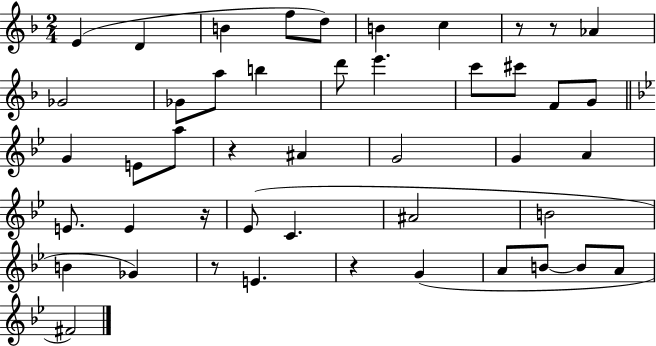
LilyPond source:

{
  \clef treble
  \numericTimeSignature
  \time 2/4
  \key f \major
  e'4( d'4 | b'4 f''8 d''8) | b'4 c''4 | r8 r8 aes'4 | \break ges'2 | ges'8 a''8 b''4 | d'''8 e'''4. | c'''8 cis'''8 f'8 g'8 | \break \bar "||" \break \key g \minor g'4 e'8 a''8 | r4 ais'4 | g'2 | g'4 a'4 | \break e'8. e'4 r16 | ees'8( c'4. | ais'2 | b'2 | \break b'4 ges'4) | r8 e'4. | r4 g'4( | a'8 b'8~ b'8 a'8 | \break fis'2) | \bar "|."
}